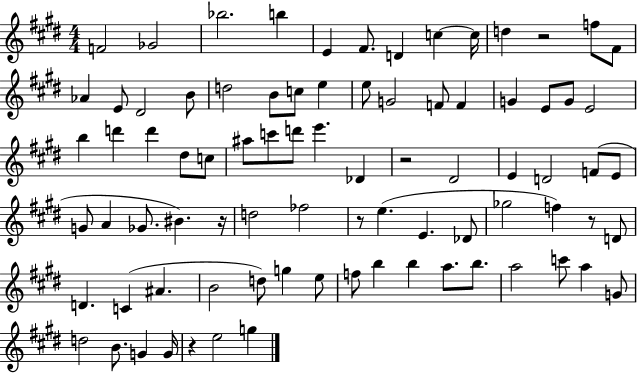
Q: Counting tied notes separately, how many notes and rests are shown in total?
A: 83